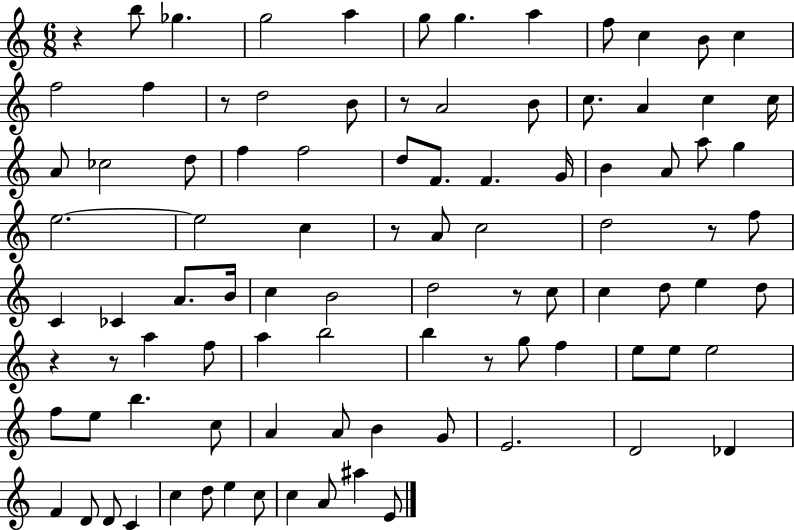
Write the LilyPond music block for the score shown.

{
  \clef treble
  \numericTimeSignature
  \time 6/8
  \key c \major
  r4 b''8 ges''4. | g''2 a''4 | g''8 g''4. a''4 | f''8 c''4 b'8 c''4 | \break f''2 f''4 | r8 d''2 b'8 | r8 a'2 b'8 | c''8. a'4 c''4 c''16 | \break a'8 ces''2 d''8 | f''4 f''2 | d''8 f'8. f'4. g'16 | b'4 a'8 a''8 g''4 | \break e''2.~ | e''2 c''4 | r8 a'8 c''2 | d''2 r8 f''8 | \break c'4 ces'4 a'8. b'16 | c''4 b'2 | d''2 r8 c''8 | c''4 d''8 e''4 d''8 | \break r4 r8 a''4 f''8 | a''4 b''2 | b''4 r8 g''8 f''4 | e''8 e''8 e''2 | \break f''8 e''8 b''4. c''8 | a'4 a'8 b'4 g'8 | e'2. | d'2 des'4 | \break f'4 d'8 d'8 c'4 | c''4 d''8 e''4 c''8 | c''4 a'8 ais''4 e'8 | \bar "|."
}